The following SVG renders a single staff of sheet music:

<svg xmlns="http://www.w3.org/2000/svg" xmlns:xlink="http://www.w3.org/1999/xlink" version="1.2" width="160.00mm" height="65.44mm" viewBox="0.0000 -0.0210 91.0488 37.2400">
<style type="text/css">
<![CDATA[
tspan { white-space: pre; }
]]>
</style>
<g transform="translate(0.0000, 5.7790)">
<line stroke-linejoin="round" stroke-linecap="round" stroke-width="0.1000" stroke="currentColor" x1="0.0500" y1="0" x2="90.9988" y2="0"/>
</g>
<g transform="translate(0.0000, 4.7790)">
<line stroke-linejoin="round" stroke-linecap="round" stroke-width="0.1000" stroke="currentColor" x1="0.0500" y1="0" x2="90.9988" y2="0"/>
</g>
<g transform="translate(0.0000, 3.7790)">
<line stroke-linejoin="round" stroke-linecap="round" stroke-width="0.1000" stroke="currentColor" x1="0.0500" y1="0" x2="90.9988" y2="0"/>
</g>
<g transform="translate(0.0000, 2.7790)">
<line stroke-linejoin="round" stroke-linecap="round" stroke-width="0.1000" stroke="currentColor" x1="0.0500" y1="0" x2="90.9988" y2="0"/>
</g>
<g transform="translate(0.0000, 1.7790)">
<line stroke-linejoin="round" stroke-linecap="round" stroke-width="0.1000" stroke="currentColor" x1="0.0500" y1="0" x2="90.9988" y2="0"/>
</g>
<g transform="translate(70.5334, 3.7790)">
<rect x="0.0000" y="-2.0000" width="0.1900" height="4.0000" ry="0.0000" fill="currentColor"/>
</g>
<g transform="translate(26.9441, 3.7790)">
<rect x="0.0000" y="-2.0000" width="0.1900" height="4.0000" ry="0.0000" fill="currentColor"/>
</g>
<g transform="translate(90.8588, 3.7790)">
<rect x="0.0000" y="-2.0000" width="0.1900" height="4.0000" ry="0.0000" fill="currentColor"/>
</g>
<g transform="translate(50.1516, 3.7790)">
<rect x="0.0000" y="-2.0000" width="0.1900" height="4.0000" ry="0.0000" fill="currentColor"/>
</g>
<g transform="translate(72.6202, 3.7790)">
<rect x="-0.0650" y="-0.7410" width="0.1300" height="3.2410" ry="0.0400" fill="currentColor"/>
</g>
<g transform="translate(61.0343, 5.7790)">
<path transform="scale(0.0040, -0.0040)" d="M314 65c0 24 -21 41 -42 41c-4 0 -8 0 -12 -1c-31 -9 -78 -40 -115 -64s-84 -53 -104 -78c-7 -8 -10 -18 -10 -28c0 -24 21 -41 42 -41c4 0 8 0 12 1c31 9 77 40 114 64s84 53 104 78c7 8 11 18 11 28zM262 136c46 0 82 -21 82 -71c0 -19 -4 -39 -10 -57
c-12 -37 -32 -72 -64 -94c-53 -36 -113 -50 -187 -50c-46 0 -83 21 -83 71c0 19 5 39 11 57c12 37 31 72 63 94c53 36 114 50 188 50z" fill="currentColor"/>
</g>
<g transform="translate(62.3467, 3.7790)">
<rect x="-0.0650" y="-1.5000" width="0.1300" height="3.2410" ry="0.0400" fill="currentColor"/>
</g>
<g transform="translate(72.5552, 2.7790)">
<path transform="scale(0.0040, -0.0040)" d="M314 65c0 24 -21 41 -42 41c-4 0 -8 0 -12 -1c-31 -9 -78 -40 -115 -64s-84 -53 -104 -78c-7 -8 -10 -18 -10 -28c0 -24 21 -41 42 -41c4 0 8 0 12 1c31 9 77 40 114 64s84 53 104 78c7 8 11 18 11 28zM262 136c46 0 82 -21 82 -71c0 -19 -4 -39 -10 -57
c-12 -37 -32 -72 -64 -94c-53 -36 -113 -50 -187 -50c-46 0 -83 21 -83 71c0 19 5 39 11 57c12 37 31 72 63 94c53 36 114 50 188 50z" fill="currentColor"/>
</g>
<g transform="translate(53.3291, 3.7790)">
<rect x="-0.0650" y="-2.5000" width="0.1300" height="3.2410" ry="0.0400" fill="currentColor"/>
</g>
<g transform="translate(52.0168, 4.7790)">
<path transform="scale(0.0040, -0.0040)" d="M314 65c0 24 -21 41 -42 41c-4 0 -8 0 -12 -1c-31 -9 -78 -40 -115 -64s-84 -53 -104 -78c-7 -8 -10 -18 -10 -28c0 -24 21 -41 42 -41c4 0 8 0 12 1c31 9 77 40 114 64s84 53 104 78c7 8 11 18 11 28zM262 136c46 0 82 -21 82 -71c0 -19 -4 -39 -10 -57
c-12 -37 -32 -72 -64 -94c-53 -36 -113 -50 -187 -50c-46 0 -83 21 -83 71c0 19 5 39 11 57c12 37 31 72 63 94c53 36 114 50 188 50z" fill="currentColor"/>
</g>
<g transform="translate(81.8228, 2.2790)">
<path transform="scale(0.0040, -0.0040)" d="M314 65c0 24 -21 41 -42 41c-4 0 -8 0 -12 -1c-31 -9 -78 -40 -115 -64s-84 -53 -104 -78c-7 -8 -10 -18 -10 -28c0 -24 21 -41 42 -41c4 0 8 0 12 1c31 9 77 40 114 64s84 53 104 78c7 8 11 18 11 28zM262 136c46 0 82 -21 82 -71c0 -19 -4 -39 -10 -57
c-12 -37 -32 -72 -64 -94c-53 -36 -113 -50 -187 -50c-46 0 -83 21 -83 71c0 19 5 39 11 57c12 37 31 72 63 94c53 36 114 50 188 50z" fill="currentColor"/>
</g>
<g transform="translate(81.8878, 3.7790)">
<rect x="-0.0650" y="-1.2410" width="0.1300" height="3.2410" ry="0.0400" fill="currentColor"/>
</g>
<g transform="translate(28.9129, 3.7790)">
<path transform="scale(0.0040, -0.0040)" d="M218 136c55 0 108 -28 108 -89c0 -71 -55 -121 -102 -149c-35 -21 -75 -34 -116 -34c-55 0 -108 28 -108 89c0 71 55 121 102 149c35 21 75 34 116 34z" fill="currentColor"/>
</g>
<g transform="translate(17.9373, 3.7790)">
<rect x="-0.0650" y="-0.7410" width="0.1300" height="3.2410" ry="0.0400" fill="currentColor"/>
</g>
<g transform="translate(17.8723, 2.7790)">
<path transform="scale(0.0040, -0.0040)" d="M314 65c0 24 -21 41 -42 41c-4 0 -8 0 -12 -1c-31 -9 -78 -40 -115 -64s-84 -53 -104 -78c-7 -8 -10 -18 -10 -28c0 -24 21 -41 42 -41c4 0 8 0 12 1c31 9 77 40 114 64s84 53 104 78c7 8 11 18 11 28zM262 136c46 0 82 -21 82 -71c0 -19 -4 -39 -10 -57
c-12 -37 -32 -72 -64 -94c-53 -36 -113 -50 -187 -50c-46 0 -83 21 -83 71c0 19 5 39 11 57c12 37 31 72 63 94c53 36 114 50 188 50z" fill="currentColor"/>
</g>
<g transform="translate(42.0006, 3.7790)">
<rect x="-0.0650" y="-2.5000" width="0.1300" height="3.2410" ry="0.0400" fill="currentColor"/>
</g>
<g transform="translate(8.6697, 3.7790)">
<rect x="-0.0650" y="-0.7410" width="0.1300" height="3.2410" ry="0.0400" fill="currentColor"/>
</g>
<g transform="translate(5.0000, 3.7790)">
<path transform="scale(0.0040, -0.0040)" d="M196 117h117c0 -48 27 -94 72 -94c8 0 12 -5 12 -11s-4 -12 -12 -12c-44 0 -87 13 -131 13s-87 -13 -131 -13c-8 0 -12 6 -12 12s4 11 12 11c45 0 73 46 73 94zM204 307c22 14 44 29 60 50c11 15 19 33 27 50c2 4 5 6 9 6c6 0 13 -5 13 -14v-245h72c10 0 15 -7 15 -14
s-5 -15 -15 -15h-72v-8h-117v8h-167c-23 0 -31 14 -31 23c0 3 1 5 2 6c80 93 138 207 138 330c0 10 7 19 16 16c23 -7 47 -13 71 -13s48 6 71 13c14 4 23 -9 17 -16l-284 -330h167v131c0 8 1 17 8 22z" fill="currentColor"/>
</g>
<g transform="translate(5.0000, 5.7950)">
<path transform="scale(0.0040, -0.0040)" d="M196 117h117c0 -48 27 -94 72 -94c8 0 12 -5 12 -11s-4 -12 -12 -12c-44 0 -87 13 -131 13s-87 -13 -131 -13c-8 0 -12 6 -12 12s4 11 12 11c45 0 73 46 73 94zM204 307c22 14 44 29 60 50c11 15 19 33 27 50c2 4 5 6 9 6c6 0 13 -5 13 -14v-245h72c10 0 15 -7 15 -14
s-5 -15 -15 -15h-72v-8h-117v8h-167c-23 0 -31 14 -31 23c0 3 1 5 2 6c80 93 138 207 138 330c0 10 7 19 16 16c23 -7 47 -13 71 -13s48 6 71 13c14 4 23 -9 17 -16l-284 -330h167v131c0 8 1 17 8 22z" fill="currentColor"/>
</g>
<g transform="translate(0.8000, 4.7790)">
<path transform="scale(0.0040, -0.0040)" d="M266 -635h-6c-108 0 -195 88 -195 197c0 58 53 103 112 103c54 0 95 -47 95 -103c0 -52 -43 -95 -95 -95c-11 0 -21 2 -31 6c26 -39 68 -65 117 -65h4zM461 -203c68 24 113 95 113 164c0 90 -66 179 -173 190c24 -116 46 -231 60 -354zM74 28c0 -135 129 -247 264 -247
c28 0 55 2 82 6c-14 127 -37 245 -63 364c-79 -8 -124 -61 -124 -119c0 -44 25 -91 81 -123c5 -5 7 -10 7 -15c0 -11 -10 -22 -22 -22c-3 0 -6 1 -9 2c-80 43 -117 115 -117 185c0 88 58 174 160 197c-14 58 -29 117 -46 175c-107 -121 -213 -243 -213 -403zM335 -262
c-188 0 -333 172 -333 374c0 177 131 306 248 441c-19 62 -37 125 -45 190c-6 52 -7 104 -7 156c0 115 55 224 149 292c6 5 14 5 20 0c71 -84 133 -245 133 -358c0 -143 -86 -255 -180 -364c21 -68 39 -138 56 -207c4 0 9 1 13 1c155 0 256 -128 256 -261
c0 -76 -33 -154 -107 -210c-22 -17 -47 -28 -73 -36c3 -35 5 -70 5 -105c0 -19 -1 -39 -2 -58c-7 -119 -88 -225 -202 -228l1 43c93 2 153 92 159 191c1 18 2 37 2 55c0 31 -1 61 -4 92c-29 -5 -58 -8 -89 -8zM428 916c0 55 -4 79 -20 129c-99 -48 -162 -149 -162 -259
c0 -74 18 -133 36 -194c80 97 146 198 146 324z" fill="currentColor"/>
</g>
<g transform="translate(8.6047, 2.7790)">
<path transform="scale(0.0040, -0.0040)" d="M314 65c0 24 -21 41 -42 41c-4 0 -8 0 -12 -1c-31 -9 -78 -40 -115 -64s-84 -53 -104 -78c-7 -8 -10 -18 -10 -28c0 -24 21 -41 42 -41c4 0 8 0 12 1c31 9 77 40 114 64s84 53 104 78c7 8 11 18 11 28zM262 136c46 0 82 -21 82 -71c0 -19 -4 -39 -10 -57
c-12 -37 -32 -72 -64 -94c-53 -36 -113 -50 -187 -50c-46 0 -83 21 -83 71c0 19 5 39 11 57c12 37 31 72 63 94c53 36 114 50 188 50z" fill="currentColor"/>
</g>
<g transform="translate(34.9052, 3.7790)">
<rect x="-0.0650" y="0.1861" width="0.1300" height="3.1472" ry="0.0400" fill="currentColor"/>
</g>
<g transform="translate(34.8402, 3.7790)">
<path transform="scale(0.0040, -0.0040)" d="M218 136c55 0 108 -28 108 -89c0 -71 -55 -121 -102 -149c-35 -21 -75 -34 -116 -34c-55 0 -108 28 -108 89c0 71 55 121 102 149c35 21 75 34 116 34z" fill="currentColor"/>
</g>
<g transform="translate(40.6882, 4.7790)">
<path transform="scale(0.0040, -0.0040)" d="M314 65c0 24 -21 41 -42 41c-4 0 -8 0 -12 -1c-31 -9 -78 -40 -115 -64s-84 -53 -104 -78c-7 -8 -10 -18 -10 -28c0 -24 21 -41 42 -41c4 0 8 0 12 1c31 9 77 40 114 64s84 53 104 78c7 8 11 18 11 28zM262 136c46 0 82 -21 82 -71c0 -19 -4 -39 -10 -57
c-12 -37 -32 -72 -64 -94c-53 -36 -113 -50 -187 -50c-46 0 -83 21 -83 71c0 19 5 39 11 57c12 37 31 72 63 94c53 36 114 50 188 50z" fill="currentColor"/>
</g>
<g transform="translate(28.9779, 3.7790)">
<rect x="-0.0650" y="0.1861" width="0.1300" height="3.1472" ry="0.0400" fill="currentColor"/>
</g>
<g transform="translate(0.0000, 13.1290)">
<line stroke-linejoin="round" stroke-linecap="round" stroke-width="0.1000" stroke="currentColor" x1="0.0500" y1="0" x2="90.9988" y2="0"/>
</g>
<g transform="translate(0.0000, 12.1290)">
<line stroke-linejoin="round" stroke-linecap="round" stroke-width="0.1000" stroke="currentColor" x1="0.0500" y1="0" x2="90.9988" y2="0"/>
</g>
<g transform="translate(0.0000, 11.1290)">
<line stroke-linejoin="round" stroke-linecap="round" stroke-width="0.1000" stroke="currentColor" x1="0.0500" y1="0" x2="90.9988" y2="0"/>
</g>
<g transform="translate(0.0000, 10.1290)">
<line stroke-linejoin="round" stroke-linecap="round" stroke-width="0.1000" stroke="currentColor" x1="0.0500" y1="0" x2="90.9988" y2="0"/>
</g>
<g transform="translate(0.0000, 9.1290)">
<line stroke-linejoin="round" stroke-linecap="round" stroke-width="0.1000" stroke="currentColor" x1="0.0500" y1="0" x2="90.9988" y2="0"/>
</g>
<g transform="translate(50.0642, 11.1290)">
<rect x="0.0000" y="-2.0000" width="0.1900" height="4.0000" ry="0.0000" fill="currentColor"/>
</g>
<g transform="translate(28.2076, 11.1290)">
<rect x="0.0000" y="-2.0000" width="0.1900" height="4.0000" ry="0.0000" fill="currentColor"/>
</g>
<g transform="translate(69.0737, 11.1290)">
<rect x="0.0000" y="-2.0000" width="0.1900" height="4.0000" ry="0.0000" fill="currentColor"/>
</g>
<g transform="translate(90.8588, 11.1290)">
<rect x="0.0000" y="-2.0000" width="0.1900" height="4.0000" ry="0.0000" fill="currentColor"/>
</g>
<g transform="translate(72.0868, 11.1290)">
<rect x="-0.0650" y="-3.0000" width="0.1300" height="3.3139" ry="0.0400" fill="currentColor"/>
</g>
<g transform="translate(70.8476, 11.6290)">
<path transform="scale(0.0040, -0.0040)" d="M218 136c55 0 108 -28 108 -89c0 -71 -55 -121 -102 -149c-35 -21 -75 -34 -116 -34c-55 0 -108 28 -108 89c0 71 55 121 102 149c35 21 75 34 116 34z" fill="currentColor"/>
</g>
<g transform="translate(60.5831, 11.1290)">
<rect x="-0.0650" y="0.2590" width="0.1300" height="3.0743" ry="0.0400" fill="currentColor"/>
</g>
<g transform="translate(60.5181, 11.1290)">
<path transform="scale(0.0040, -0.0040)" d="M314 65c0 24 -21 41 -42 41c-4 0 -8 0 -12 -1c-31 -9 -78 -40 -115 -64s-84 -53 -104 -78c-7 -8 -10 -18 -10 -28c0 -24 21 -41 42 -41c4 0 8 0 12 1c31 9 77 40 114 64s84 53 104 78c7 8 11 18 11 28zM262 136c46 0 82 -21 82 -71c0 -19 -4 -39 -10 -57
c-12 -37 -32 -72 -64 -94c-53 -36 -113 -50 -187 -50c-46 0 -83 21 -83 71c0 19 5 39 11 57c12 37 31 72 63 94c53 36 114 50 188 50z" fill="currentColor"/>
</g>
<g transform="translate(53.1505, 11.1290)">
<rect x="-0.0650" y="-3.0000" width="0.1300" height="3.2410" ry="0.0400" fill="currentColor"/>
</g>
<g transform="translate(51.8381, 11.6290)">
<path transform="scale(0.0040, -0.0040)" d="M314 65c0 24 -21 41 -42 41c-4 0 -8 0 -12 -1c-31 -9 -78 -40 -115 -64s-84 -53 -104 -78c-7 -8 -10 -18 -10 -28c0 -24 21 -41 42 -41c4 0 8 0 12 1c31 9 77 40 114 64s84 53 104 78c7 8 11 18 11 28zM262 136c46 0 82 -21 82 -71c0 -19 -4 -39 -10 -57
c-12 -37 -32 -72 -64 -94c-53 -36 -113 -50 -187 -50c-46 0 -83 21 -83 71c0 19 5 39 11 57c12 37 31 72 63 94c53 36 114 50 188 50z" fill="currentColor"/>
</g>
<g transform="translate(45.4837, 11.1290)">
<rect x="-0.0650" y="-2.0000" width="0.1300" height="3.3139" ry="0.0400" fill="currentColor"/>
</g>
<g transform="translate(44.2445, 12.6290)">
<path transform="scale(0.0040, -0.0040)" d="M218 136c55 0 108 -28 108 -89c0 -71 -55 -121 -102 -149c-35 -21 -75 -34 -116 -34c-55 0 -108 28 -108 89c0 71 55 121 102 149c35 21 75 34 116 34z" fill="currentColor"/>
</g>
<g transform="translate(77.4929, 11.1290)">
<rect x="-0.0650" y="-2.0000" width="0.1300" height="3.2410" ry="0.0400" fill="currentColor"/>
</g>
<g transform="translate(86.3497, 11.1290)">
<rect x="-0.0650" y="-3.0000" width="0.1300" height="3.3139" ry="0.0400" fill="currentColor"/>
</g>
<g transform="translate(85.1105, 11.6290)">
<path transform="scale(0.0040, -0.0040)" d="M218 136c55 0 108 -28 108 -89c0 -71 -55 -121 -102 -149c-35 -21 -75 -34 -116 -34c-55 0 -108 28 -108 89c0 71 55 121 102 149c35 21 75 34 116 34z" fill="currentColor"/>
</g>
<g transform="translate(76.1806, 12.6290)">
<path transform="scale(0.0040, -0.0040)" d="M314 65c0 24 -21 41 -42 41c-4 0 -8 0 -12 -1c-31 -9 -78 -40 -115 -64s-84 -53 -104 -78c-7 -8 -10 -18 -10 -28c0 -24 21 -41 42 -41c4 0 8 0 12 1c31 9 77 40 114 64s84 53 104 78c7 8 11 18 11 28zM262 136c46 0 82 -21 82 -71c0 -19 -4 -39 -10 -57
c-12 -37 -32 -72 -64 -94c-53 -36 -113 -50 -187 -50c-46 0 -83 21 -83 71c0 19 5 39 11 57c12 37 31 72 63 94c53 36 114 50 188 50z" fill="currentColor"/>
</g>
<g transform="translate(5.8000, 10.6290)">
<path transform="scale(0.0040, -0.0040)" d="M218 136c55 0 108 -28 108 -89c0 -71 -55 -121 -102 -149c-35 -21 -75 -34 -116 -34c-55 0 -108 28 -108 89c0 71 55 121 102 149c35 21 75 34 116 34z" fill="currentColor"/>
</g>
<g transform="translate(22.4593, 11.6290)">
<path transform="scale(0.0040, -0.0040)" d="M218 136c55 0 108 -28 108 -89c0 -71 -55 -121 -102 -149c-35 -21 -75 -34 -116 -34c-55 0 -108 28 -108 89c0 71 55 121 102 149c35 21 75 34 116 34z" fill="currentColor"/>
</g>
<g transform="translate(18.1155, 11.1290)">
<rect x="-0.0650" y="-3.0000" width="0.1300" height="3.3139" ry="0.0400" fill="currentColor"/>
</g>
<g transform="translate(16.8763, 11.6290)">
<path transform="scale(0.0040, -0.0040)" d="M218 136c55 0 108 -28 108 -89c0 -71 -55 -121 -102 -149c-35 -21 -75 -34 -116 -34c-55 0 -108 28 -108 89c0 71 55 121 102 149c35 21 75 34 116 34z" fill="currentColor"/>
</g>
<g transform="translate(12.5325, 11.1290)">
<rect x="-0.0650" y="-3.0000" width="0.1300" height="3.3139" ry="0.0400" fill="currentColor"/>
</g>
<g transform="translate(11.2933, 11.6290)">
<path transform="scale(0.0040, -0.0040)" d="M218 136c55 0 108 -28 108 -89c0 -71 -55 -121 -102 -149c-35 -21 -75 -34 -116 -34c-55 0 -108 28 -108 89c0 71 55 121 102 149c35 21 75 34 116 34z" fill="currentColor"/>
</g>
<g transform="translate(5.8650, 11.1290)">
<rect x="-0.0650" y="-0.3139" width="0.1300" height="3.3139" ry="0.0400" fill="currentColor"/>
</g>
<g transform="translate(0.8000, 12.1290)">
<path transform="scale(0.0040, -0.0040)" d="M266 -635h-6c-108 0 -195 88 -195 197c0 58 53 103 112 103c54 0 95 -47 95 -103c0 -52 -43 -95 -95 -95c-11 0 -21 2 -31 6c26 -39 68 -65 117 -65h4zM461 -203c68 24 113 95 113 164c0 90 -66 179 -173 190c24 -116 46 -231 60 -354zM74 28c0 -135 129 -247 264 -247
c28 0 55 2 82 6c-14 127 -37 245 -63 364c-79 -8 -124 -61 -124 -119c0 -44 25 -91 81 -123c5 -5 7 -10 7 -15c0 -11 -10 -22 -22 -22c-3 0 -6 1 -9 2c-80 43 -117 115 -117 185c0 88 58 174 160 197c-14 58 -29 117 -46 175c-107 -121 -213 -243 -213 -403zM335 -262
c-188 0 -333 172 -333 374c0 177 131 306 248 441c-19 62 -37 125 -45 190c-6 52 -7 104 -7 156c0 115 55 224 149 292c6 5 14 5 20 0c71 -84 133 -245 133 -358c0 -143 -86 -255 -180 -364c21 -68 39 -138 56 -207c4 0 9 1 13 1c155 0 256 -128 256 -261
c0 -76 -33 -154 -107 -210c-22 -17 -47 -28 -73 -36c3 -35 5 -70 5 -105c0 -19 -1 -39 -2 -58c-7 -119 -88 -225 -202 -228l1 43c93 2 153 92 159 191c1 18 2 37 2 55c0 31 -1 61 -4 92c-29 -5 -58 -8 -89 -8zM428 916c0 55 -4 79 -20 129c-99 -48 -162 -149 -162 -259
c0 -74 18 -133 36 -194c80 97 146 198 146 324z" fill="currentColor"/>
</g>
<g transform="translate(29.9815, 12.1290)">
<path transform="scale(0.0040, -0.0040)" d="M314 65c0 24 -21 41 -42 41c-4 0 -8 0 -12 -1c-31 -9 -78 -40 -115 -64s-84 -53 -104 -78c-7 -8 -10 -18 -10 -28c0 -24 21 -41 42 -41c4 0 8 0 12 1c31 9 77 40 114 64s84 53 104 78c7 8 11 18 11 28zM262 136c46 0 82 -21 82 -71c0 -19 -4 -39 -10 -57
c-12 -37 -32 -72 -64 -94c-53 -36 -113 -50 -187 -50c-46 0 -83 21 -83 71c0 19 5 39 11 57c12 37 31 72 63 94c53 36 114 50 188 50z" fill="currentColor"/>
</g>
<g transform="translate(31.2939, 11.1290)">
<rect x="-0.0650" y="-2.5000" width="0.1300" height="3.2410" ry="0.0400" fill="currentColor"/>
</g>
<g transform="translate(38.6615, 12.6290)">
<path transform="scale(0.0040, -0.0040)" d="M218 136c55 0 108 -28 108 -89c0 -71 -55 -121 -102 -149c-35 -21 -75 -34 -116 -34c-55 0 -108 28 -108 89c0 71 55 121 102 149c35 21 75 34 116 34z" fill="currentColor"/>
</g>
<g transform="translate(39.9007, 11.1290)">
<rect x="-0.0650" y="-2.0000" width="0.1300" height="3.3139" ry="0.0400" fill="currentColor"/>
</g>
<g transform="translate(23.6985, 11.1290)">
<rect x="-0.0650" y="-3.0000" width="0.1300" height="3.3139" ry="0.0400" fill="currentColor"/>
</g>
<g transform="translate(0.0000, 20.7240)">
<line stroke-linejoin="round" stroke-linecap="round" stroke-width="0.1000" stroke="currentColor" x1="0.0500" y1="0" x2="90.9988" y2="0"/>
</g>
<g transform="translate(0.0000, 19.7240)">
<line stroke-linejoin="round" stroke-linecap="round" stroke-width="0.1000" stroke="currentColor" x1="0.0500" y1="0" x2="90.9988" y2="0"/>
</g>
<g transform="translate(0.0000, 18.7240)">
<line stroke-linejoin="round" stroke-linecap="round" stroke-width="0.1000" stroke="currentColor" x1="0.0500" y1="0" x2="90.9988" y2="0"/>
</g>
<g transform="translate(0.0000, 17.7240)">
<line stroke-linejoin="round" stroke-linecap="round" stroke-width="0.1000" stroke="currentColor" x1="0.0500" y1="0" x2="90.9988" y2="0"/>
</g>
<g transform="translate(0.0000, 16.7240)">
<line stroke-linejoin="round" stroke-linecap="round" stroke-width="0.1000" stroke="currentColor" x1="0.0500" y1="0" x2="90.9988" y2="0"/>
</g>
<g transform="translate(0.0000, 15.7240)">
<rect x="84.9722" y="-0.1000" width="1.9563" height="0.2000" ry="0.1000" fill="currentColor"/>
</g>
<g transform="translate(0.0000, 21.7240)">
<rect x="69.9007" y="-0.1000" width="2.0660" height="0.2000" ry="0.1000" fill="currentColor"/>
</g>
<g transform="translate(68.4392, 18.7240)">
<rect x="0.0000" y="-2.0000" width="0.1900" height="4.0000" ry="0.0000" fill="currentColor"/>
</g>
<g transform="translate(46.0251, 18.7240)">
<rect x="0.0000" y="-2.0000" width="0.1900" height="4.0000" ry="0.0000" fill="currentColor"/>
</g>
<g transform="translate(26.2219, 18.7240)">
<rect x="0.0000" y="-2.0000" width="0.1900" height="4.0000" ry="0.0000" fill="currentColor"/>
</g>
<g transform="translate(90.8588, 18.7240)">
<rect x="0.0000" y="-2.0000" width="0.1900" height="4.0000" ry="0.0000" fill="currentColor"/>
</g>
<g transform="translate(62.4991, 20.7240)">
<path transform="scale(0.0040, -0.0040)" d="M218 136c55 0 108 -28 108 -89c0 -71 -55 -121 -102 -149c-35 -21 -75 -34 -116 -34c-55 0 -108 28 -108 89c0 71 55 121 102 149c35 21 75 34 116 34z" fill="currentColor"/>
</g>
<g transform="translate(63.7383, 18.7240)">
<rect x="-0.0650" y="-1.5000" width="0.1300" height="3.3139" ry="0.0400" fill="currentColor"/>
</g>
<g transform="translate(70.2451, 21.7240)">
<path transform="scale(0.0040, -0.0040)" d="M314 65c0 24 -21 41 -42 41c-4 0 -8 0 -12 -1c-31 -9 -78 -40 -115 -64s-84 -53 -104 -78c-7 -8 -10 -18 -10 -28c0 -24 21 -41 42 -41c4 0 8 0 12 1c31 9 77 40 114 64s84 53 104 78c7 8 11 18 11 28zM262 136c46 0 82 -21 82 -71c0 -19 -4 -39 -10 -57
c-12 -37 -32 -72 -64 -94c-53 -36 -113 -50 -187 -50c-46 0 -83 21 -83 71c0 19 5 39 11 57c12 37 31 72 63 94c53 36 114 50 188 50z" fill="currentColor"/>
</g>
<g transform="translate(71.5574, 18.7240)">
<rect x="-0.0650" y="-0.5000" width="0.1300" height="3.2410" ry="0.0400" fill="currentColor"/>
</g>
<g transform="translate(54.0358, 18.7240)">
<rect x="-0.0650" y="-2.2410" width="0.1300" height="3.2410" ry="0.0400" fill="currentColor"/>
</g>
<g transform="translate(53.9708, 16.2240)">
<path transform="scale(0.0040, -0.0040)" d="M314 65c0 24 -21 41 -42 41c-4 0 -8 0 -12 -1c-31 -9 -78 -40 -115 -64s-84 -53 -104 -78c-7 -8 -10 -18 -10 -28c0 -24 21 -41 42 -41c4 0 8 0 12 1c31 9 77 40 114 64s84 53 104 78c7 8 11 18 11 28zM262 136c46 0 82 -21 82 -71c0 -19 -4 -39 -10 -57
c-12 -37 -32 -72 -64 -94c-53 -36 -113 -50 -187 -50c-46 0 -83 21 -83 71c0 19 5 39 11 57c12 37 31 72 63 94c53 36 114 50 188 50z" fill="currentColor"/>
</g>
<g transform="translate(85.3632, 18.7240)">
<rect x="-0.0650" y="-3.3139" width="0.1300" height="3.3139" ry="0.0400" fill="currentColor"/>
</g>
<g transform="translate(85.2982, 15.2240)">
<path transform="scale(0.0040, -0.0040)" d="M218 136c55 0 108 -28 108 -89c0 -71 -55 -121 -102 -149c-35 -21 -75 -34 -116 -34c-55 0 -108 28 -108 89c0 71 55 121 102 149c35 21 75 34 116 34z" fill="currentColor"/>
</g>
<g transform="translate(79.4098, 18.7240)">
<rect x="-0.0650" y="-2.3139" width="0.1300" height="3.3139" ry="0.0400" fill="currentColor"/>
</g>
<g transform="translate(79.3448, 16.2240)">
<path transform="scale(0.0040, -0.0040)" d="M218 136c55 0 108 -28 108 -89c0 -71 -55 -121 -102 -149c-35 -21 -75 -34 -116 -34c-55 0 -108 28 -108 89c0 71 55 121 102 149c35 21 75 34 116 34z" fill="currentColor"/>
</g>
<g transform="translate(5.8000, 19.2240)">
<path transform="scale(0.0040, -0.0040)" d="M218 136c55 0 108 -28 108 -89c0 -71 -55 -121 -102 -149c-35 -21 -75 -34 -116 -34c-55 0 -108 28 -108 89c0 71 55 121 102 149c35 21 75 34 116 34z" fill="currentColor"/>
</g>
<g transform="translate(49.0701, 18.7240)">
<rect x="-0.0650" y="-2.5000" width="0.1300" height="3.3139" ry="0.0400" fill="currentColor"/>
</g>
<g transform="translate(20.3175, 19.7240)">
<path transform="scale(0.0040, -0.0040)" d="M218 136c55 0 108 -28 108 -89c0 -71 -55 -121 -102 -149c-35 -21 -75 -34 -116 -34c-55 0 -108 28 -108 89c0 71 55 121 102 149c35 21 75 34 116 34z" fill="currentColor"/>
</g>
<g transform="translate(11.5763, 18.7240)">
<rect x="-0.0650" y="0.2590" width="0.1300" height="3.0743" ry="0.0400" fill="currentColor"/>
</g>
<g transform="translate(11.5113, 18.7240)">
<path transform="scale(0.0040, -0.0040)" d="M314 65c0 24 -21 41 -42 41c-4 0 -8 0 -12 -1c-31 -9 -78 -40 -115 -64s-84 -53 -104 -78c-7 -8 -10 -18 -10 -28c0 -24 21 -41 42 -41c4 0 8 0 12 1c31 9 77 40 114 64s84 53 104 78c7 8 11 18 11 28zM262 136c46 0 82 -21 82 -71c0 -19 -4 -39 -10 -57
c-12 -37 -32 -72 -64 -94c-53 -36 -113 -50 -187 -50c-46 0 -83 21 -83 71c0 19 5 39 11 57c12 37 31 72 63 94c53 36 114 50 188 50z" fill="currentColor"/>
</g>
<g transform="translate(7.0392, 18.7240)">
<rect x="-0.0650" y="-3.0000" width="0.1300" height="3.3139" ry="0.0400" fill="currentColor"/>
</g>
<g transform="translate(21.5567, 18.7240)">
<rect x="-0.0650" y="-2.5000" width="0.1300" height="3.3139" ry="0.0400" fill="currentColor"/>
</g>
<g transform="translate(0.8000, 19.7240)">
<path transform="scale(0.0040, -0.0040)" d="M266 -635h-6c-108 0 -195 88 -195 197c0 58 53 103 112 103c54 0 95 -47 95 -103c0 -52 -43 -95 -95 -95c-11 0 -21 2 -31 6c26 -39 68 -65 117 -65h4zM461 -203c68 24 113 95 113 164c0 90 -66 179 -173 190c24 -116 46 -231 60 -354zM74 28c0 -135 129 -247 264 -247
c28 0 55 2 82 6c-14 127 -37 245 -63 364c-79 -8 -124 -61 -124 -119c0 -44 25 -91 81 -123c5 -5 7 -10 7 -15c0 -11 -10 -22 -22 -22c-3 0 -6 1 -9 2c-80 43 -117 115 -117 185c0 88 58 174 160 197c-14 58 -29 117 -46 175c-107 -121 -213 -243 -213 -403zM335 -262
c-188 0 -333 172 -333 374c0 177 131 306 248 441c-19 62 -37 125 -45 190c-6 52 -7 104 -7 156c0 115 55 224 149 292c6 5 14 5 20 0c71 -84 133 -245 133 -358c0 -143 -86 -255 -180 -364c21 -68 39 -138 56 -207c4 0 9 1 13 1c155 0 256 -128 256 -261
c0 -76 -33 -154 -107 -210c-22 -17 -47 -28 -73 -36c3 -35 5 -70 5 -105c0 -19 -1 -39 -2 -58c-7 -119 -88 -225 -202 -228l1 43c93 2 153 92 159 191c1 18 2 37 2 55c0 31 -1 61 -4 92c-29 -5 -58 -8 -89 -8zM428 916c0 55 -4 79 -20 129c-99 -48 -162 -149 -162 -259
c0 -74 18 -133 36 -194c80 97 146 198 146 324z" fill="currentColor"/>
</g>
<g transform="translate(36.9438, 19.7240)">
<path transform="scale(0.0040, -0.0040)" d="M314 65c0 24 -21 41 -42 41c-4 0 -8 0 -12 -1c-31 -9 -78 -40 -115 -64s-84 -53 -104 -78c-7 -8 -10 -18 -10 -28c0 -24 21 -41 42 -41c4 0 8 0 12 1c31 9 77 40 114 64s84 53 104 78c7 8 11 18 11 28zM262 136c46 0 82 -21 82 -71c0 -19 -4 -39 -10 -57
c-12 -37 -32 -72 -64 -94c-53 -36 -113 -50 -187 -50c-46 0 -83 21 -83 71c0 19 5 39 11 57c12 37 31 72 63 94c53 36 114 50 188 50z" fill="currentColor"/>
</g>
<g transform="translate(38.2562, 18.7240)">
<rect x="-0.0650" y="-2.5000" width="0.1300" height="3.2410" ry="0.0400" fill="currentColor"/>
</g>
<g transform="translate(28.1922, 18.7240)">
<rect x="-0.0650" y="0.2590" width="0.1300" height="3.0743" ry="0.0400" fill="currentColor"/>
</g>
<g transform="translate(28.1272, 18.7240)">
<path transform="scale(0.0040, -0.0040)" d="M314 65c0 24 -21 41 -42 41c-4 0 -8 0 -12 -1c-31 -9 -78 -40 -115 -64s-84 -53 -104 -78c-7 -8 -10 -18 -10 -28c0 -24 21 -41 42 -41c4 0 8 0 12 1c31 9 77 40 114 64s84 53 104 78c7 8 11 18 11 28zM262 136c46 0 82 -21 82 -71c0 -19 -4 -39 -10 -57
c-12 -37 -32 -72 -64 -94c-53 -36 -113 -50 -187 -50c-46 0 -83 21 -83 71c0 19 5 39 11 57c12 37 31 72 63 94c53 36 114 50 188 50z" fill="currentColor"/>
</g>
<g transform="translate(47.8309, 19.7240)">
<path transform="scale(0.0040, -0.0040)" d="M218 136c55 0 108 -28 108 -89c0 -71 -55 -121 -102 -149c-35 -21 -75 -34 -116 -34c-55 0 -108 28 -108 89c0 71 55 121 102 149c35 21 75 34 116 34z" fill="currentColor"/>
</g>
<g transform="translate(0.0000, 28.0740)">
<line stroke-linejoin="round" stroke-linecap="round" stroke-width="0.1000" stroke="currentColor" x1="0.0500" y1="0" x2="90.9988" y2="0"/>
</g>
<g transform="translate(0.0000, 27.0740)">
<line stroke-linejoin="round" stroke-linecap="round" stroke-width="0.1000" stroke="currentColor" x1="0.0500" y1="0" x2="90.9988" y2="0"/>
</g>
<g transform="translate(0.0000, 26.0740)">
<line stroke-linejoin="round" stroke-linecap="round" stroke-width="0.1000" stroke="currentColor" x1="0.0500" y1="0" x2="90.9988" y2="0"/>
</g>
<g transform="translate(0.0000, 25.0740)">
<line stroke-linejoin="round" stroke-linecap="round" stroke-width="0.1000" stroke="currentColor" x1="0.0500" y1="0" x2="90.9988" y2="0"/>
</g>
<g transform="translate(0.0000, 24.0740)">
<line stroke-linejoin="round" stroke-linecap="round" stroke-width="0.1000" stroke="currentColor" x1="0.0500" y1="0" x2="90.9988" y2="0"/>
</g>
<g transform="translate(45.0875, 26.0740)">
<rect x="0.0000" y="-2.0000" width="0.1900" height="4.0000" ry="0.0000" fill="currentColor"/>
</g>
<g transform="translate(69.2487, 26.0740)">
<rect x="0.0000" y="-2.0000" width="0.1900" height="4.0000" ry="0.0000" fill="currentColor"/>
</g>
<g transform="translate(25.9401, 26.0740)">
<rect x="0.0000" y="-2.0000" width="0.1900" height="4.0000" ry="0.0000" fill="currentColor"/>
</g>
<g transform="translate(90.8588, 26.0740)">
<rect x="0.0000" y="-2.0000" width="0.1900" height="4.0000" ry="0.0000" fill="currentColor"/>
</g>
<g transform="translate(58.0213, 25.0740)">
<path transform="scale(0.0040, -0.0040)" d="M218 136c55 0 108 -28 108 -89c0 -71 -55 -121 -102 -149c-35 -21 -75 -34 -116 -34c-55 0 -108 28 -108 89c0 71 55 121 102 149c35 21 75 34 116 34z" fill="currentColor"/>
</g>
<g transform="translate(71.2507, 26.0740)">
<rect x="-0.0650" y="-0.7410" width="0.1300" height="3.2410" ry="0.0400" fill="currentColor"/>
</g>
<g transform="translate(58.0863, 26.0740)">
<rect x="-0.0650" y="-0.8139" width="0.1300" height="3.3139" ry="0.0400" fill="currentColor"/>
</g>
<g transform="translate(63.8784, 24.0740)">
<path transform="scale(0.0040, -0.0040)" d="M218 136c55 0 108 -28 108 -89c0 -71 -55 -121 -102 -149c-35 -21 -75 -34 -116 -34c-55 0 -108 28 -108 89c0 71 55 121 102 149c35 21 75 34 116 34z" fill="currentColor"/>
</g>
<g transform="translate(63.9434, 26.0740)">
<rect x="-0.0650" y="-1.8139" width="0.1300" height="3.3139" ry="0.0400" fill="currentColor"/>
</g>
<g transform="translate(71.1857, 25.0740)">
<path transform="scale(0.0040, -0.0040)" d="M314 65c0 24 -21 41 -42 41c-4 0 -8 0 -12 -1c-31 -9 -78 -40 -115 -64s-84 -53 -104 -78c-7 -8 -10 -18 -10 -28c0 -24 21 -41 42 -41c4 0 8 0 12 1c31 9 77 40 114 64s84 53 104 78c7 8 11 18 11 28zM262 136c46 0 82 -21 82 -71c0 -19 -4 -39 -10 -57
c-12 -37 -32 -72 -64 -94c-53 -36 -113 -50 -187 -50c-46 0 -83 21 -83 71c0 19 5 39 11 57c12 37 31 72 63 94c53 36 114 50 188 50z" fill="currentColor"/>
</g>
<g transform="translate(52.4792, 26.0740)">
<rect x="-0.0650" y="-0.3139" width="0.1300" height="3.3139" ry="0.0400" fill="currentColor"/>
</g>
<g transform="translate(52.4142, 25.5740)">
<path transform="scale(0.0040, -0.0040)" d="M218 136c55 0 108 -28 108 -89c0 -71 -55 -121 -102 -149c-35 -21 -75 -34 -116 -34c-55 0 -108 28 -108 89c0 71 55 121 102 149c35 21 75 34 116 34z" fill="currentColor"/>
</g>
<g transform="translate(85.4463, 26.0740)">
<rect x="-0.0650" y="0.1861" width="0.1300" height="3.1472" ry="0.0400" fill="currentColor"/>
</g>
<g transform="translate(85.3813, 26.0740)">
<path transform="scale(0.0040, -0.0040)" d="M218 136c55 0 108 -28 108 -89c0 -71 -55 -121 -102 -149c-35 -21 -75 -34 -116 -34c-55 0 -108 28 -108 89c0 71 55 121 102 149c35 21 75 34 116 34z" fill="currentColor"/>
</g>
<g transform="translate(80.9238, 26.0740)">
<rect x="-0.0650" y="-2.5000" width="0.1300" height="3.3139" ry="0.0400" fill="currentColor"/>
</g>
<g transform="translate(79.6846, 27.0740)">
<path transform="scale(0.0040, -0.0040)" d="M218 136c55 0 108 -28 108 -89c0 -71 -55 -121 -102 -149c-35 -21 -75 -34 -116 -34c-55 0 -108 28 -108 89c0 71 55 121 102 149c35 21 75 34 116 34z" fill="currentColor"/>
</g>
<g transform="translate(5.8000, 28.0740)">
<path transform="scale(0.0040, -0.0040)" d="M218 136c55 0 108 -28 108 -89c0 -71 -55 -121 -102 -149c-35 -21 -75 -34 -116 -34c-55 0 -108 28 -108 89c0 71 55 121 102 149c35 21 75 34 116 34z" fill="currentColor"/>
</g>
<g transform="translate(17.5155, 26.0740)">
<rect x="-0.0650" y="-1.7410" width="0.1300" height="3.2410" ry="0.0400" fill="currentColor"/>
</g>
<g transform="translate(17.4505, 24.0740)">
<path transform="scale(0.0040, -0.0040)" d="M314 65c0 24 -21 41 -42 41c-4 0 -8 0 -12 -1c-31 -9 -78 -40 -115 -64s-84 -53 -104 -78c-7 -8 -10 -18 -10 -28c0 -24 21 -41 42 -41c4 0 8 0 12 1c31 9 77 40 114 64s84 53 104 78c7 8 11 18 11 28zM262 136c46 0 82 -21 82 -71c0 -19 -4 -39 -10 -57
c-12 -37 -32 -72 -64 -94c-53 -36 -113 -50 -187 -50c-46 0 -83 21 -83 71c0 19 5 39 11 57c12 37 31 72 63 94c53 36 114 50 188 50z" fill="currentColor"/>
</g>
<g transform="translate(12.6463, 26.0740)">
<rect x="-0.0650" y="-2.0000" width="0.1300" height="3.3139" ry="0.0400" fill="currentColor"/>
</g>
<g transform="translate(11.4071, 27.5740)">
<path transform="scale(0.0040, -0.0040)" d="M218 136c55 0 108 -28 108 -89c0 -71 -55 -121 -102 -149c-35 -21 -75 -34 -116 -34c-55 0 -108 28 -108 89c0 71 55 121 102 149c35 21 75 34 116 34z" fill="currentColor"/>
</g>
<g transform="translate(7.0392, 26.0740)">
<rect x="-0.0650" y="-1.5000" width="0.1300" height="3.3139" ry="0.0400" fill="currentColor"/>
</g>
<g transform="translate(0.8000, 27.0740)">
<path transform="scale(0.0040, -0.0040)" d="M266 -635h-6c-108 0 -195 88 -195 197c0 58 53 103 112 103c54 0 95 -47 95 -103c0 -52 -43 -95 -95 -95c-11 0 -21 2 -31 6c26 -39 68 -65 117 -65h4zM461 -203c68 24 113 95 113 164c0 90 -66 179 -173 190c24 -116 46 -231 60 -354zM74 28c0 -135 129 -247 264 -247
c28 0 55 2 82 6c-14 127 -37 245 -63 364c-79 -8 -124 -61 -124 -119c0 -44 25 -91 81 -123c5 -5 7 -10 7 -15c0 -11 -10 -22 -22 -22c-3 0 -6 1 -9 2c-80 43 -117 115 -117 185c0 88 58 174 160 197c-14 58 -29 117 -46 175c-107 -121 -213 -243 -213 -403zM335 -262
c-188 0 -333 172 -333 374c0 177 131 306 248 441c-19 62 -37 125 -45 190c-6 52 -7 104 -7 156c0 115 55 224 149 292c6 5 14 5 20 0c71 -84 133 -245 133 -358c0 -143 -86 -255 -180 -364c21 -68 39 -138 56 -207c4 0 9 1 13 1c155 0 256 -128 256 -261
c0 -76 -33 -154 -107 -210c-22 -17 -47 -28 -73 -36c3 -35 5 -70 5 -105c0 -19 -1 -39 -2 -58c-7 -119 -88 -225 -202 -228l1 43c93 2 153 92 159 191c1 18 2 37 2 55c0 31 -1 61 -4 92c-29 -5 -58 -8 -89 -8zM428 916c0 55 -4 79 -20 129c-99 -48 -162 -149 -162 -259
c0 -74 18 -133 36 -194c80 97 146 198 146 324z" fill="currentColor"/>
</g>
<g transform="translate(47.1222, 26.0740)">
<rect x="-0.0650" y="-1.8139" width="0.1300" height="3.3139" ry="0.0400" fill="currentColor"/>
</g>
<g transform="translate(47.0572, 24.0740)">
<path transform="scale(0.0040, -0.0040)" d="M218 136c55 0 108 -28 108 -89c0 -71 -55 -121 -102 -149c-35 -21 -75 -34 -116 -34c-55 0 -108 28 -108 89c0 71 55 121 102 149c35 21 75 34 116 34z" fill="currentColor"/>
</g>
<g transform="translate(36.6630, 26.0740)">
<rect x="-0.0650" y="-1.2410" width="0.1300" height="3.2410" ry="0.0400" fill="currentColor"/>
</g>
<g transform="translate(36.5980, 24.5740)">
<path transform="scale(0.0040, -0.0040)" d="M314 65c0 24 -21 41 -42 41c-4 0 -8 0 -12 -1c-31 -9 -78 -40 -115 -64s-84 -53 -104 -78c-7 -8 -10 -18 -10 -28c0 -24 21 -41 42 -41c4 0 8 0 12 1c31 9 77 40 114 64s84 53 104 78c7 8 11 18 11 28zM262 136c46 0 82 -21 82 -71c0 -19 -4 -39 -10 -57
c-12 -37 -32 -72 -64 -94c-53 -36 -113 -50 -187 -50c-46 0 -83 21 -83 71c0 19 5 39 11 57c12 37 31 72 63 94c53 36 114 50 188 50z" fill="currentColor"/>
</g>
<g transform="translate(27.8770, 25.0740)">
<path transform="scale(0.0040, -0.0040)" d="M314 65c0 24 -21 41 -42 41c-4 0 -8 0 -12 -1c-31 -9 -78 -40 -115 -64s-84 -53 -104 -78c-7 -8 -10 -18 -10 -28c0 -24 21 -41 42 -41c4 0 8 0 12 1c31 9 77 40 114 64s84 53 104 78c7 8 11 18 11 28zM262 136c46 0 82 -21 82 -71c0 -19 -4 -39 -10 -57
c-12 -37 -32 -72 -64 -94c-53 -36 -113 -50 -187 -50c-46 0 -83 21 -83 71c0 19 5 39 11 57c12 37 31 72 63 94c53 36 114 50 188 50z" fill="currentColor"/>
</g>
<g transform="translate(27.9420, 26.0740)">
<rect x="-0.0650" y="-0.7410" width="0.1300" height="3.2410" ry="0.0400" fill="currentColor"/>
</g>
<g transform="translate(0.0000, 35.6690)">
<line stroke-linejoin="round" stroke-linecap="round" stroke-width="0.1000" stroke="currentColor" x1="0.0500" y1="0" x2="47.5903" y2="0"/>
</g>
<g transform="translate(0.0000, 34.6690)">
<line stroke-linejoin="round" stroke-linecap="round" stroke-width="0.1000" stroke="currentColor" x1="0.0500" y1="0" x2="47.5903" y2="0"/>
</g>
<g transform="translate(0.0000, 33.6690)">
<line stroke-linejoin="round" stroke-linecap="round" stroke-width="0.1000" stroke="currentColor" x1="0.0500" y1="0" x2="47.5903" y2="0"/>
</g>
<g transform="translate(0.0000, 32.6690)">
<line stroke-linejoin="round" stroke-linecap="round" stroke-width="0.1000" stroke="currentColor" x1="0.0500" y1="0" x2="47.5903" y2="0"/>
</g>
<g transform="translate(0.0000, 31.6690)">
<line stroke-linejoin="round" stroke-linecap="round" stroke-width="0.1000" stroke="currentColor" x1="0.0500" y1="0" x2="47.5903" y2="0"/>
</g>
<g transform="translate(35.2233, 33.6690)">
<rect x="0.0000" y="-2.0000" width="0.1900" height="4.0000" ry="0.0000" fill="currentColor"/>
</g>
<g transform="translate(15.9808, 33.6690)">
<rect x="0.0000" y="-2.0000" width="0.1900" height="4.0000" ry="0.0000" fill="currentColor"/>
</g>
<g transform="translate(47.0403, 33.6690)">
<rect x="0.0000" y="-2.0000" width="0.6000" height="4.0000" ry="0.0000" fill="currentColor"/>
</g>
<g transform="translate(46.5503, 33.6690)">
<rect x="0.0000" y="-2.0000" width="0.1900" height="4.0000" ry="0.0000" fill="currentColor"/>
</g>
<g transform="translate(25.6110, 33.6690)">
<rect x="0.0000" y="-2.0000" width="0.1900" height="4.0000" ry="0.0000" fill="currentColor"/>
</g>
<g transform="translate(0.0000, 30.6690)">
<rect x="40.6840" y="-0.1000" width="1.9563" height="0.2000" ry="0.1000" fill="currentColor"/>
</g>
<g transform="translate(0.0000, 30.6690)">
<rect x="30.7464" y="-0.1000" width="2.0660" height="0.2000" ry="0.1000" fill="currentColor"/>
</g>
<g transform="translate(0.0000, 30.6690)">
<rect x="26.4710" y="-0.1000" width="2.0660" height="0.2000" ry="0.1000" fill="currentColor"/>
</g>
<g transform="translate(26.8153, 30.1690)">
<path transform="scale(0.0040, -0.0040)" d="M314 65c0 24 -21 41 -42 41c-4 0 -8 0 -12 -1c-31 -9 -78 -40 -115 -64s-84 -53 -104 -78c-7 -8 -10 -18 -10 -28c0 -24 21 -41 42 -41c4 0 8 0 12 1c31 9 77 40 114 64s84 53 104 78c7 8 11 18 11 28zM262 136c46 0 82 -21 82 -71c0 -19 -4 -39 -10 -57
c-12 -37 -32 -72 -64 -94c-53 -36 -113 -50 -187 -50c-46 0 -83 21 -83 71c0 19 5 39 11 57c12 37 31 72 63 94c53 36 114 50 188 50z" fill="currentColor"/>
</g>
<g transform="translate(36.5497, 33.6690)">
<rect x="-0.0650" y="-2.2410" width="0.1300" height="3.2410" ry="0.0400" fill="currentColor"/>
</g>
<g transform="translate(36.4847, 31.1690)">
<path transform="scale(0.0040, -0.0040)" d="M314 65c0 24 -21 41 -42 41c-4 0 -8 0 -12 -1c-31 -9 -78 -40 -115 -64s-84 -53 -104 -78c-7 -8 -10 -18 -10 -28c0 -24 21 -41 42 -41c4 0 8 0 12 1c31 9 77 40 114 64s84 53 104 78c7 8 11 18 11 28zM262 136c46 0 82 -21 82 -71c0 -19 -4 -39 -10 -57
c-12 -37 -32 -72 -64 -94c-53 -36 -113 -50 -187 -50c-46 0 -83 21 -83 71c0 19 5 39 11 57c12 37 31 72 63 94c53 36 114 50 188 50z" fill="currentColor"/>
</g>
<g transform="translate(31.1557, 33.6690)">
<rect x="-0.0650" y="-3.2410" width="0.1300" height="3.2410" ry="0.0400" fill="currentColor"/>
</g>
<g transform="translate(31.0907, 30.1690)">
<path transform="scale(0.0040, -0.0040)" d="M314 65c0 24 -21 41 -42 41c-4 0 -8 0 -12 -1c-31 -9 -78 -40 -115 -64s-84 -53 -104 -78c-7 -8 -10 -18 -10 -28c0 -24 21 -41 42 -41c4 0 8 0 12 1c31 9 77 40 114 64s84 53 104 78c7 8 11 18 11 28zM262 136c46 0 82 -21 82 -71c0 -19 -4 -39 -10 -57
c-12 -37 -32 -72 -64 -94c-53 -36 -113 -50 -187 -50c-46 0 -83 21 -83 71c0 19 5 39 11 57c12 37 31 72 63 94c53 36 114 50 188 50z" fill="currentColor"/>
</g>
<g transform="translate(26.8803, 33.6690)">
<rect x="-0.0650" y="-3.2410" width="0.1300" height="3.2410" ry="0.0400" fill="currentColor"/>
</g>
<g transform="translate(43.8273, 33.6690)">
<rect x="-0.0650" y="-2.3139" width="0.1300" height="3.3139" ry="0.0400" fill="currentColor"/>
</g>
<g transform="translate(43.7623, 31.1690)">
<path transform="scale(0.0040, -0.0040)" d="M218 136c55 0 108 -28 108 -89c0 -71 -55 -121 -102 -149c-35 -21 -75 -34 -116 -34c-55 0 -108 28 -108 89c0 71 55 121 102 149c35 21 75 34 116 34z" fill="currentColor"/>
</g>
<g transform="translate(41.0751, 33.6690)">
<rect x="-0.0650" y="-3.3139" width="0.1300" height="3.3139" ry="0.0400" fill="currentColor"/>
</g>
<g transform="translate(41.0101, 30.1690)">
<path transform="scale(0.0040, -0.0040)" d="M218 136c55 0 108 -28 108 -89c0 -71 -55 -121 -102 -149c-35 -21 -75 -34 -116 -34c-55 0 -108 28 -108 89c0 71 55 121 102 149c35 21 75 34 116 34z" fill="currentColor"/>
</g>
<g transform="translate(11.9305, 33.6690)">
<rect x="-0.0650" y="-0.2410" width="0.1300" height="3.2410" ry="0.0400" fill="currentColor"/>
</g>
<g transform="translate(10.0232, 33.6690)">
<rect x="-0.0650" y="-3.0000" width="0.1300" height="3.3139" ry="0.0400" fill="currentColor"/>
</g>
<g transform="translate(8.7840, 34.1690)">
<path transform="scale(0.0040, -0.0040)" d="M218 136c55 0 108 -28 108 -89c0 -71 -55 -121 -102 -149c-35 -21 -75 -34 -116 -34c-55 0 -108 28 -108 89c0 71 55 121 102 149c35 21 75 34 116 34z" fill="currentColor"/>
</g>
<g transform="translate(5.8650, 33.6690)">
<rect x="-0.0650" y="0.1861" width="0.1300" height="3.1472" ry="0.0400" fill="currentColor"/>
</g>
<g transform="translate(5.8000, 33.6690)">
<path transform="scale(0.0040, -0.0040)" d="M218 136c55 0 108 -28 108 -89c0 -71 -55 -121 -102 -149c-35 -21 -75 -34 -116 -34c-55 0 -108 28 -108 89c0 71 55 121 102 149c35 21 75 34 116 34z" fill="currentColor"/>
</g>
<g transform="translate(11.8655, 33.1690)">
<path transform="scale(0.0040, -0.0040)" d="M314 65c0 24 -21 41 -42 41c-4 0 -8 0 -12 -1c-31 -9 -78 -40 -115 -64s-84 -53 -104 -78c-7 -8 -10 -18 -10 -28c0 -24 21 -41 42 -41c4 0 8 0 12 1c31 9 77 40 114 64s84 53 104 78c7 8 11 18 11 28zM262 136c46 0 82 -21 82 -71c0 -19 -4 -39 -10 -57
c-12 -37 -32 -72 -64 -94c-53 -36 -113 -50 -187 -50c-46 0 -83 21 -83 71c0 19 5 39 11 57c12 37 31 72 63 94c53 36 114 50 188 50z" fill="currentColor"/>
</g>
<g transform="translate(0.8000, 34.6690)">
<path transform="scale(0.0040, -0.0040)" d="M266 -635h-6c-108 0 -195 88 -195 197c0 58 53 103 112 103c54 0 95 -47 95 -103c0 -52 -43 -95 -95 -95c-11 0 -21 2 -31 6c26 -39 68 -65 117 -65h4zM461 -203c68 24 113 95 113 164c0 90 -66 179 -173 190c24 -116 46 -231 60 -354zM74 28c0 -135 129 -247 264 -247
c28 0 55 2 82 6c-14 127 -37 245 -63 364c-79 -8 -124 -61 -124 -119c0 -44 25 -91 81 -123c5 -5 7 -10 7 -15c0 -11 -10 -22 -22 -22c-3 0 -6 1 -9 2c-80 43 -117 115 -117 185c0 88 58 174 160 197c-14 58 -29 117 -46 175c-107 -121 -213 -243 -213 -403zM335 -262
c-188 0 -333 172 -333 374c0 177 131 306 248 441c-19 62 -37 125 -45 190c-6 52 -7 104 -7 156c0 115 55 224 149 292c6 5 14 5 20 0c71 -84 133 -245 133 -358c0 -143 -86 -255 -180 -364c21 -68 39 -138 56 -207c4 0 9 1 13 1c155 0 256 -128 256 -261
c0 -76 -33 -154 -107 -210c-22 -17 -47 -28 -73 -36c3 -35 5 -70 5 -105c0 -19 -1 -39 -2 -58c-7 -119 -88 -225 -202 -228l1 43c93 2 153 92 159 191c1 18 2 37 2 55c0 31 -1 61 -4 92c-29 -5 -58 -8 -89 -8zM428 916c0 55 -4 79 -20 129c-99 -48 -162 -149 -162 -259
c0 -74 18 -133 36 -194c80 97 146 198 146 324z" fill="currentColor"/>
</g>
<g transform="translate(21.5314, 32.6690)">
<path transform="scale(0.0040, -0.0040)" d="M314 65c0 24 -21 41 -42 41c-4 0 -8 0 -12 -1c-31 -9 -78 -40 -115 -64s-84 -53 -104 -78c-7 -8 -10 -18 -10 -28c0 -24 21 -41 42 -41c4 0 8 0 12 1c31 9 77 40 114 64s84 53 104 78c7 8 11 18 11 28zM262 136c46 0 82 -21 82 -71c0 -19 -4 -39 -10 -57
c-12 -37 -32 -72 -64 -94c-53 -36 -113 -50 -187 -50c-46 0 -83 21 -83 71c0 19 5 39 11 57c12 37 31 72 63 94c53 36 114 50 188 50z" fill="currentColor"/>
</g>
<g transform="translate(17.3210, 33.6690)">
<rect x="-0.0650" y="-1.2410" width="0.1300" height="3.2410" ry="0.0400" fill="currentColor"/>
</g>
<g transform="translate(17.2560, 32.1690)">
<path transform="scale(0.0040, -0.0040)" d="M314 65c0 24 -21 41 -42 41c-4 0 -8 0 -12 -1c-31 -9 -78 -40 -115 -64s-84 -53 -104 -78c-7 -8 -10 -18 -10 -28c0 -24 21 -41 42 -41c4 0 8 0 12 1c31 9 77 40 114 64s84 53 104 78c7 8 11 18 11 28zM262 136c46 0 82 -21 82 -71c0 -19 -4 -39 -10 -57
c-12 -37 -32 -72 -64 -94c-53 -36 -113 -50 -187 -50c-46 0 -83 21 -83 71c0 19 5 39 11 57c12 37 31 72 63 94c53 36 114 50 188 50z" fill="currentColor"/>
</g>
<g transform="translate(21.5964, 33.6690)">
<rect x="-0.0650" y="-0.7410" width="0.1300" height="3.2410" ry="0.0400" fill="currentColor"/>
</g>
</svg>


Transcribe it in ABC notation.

X:1
T:
M:4/4
L:1/8
K:C
d4 d4 | B2 B2 G4 | G4 E4 | d4 e4 |
c2 A2 A2 A2 | G4 F2 F2 | A4 B4 | A2 F4 A2 |
A2 B4 G2 | B4 G4 | G2 g4 E2 | C4 g2 b2 |
E2 F2 f4 | d4 e4 | f2 c2 d2 f2 | d4 G2 B2 |
B2 A2 c4 | e4 d4 | b4 b4 | g4 b2 g2 |]